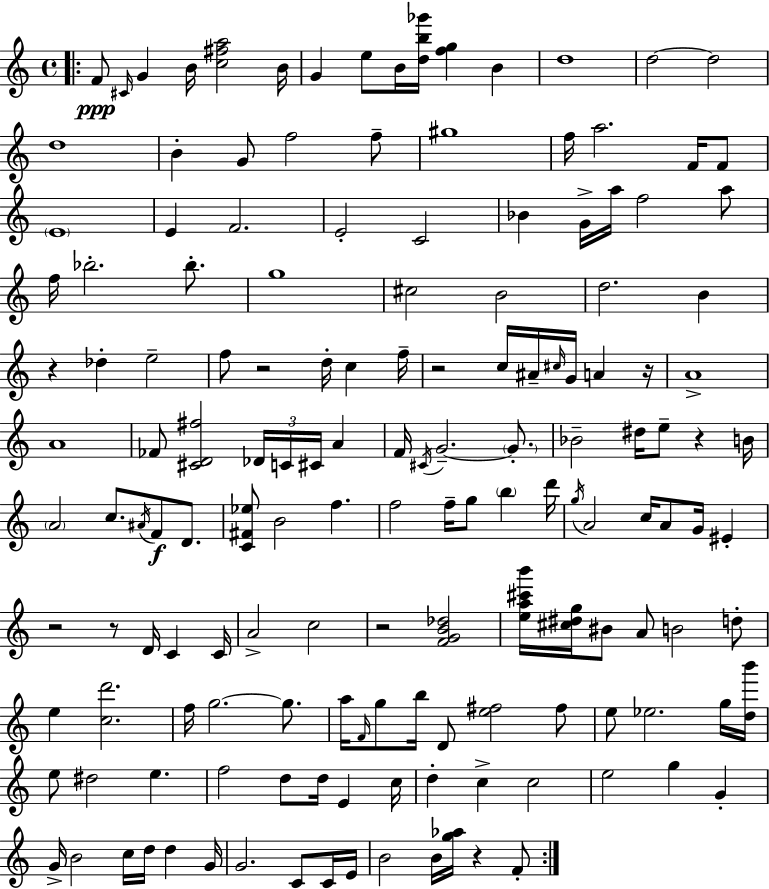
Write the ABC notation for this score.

X:1
T:
M:C
L:1/8
K:C
|: !ppp!F {^C/2} G2 B/2 [=c^fa]4 B/2 | G2 e B/2 [db_g']/2 [f=g]2 B2 | d8 | d4- d4 |
d8 | .B2 G f4 !tenuto!f | ^g8 | f/2 a6 F/2 F |
E8 | E2 F6 | .E4 C4 | _B2 !accent!G/2 a/2 f4 a |
f/2 ._b6 ._b3/2 | g8 | ^c4 B4 | d6 B2 |
z2 ._d2 !tenuto!e4 | f z4 .d/2 c2 !tenuto!f/2 | z4 c/2 !tenuto!^A/2 {^c/2} G/2 =A2 z/2 | !accent!A8 |
A8 | _F [^CD^f]4 (3_D/2 =C/2 ^C/2 A2 | F/2 {/^C/2} !tenuto!G6- .G3/2 | !tenuto!_B4 ^d/2 !tenuto!e z2 =B/2 |
A4 c3/2 {/^A/2} !f!F D3/2 | [C^F_e] B4 =f3 | f4 !tenuto!f/2 g b2 d'/2 | {/g/2} A4 c/2 A G/2 .^E2 |
z4 z D/2 C2 C/2 | !accent!A4 c4 | z4 [FGB_d]4 | [ea^c'b']/2 [^c^dg]/2 ^B A =B4 .=d |
e2 [cd']6 | f/2 g6- g3/2 | a/2 {F/2} g b/2 D [e^f]4 ^f | e _e6 g/2 [db']/2 |
e ^d4 e3 | f4 d d/2 E2 c/2 | .d2 !accent!c2 c4 | e4 g2 .G2 |
!accent!G/2 B4 c/2 d/2 d2 G/2 | G6 C C/2 E/2 | B4 B/2 [g_a]/2 z2 .F :|